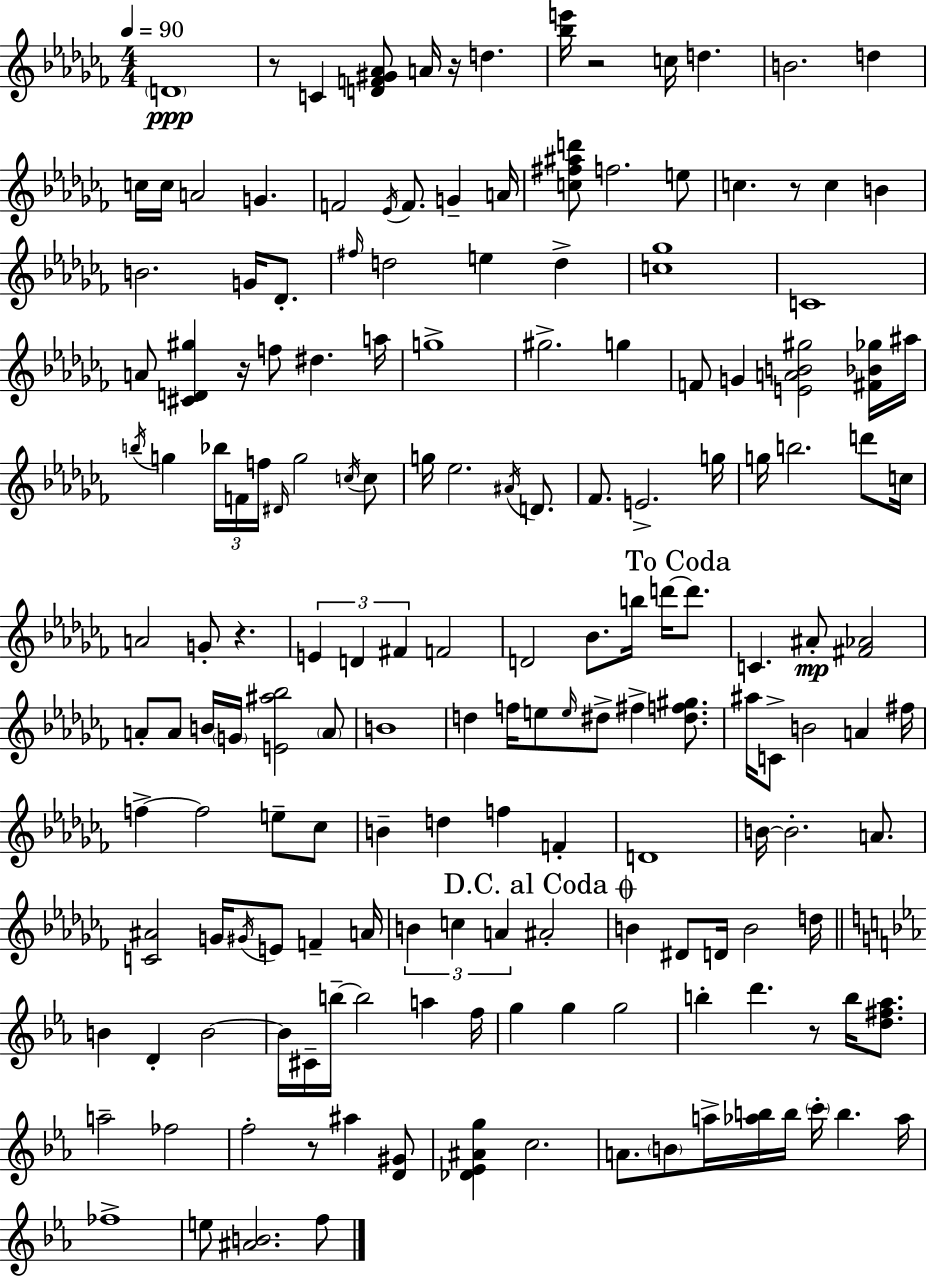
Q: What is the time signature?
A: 4/4